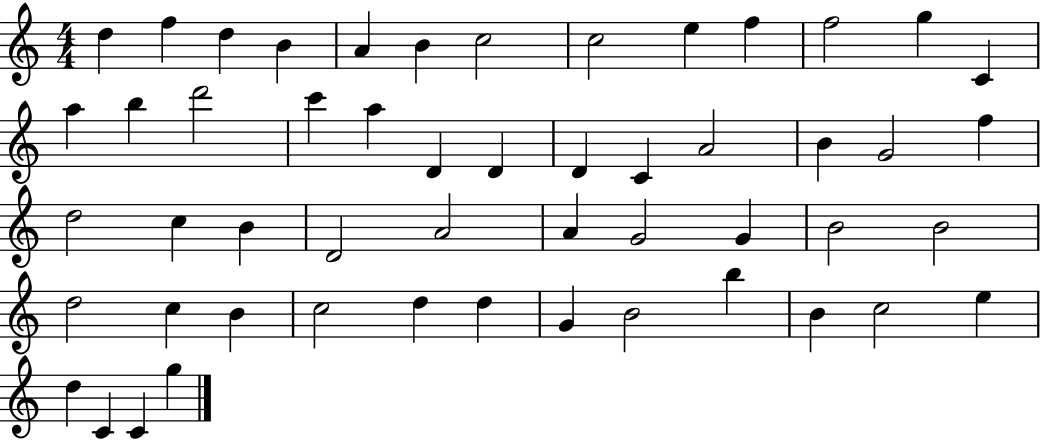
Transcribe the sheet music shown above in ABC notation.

X:1
T:
M:4/4
L:1/8
K:C
d2 f2 d2 B2 | A2 B2 c4 | c4 e2 f2 | f4 g2 C2 |
a2 b2 d'4 | c'2 a2 D2 D2 | D2 C2 A4 | B2 G4 f2 |
d4 c2 B2 | D4 A4 | A2 G4 G2 | B4 B4 |
d4 c2 B2 | c4 d2 d2 | G2 B4 b2 | B2 c4 e2 |
d2 C2 C2 g2 |]